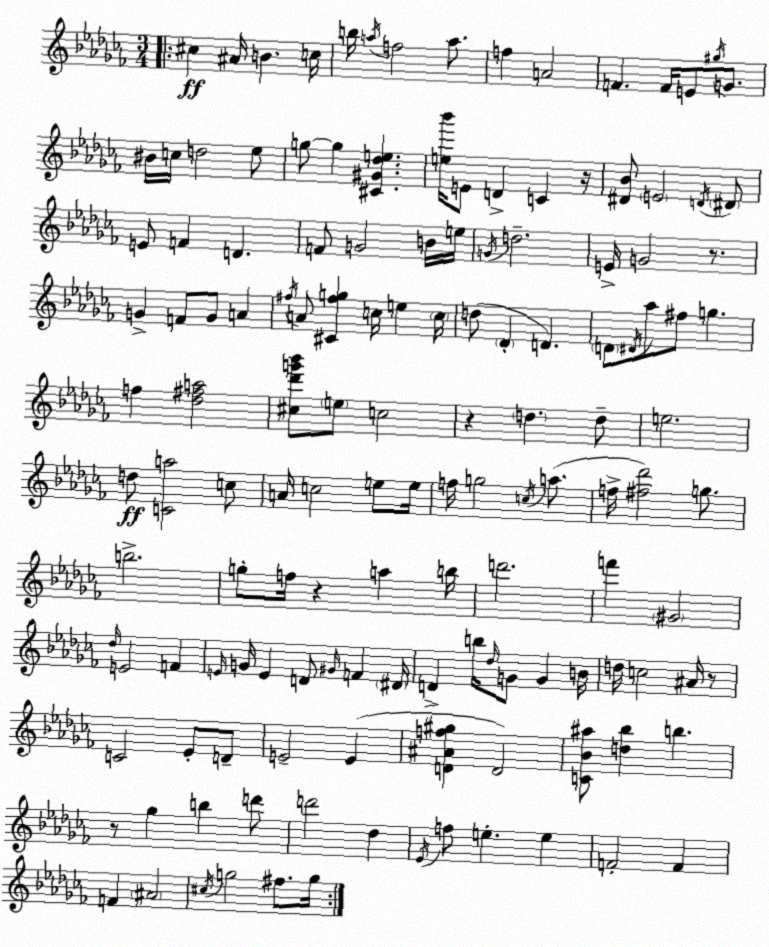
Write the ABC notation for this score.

X:1
T:
M:3/4
L:1/8
K:Abm
|: !ff!^c2 ^A/2 =B3 =c/2 | =b/2 {/=a/2} =f4 =a3/2 | =f2 =A4 | =F3 =F/2 =E {/^g/2} =G3/2 |
^B/2 =c/2 =d4 e | =g- =g2 [^C^Gd=e]3 | [=eb']/2 =E !accent!=D2 =C2 z/2 | [^DB] =E4 {/=D/2} ^D |
=E =F2 =D3 | =F =G4 =B/2 =e/2 | {/=G/2} !tenuto!=d6 | !accent!=E/2 =G4 z3/2 |
!accent!=G2 =F =G =A2 | {/^f/2} =A [^C^f=g]2 =c/2 =e2 =c/2 | (=d ._D2 =D3) | =D {/^D/2} a ^f =g3 |
=f2 [d^f=a]4 | [^cd'=g'b'] =e =c4 | z2 =d3 !tenuto!=d | =e6 |
!ff!=d [=C=a]4 =c | =A/2 =c4 =e =e/2 | =f/2 =g4 {/=c/2} (=a3/2 | !accent!=f/2 [^fd']4) =g3/2 |
!accent!=b6 | .=g =f/2 z2 =a2 =b/2 | =d'6 | =f'2 ^G4 |
{d/2} =E4 =F2 | {=E/2} =G/2 =E2 =D {^G/2} =F2 ^D/2 | !accent!=D2 =b/2 {_d/2} =G =G2 =B/2 | =d/2 =c4 ^A/2 z |
=C4 .E !tenuto!=D | !tenuto!=E4 (=E2 | [=D^A=f^g]2 =D4) | [=CB^a] [=db]2 =b3 |
z g2 =b2 =d' | =d'4 _d2 | {/E/2} =f .=e3 =e2 | .=F4 =F2 |
=F2 ^A4 | {/^c/2} =g4 ^f3/2 =g/2 :|